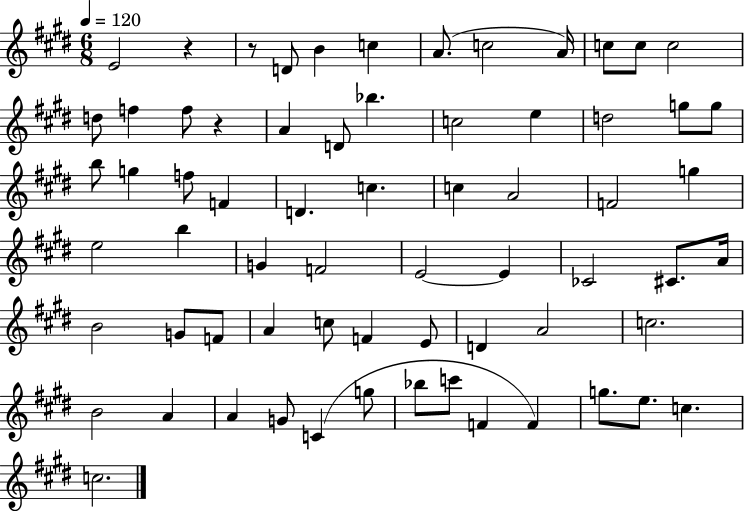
{
  \clef treble
  \numericTimeSignature
  \time 6/8
  \key e \major
  \tempo 4 = 120
  e'2 r4 | r8 d'8 b'4 c''4 | a'8.( c''2 a'16) | c''8 c''8 c''2 | \break d''8 f''4 f''8 r4 | a'4 d'8 bes''4. | c''2 e''4 | d''2 g''8 g''8 | \break b''8 g''4 f''8 f'4 | d'4. c''4. | c''4 a'2 | f'2 g''4 | \break e''2 b''4 | g'4 f'2 | e'2~ e'4 | ces'2 cis'8. a'16 | \break b'2 g'8 f'8 | a'4 c''8 f'4 e'8 | d'4 a'2 | c''2. | \break b'2 a'4 | a'4 g'8 c'4( g''8 | bes''8 c'''8 f'4 f'4) | g''8. e''8. c''4. | \break c''2. | \bar "|."
}